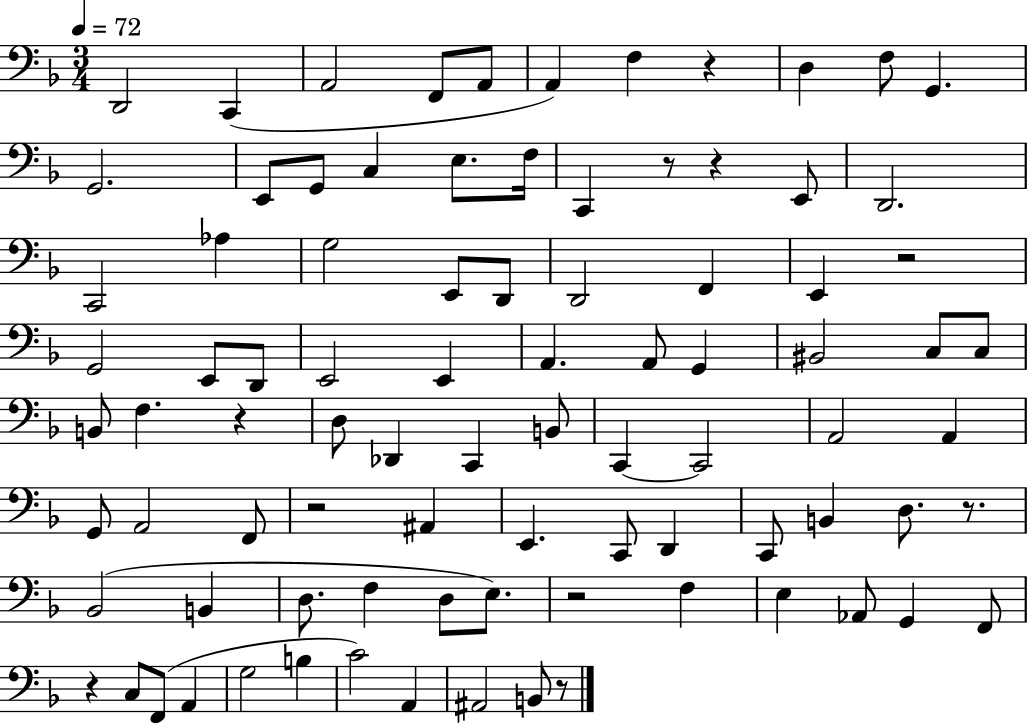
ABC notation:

X:1
T:
M:3/4
L:1/8
Q:1/4=72
K:F clef=bass
D,,4 (C,,2 | A,,4 F,, A,, | A,,2) F,2 z2 | D,2 F, G,,3 |
G,,6 | E,, G,, C,2 E,3/2 F,/2 | C,,2 z z2 E,, | D,,6 |
C,,4 _A,2 | G,4 E,, D,, | D,,4 F,,2 | E,,2 z4 |
G,,4 E,, D,, | E,,4 E,,2 | A,,3 A,, G,,2 | ^B,,4 C, C, |
=B,, F,3 z2 | D, _D,,2 C,,2 =B,, | C,,2- C,,4 | A,,4 A,,2 |
G,, A,,4 F,, | z4 ^A,,2 | E,,3 C,, D,,2 | C,, =B,,2 D,3/2 z3/2 |
(B,,4 =B,,2 | D,3/2 F,2 D, E,3/2) | z4 F,2 | E,2 _A,, G,,2 F,, |
z2 C, (F,, A,,2 | G,4 =B,2 | C4) A,,2 | ^A,,4 =B,, z |]